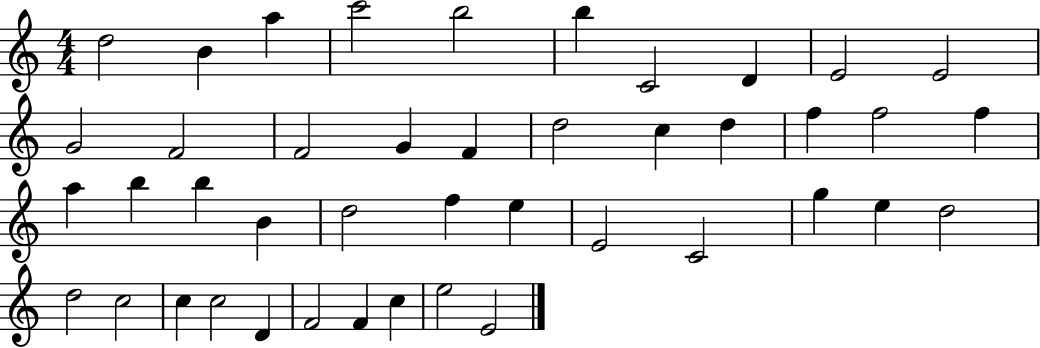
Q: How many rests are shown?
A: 0